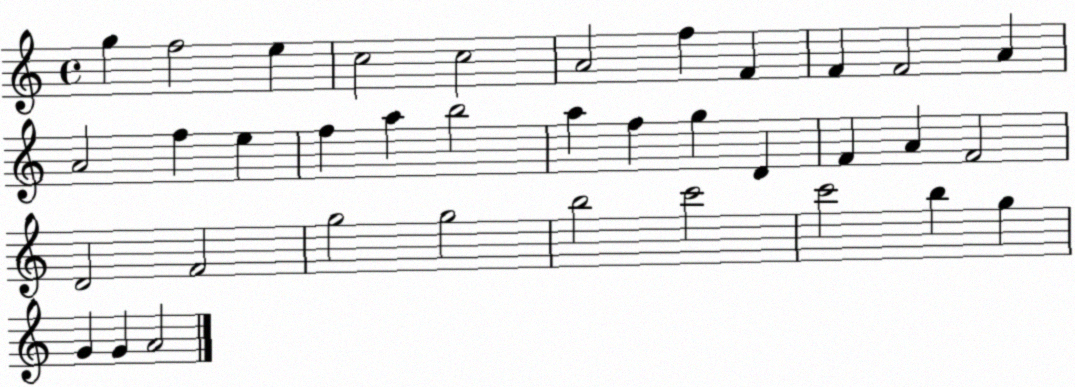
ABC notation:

X:1
T:
M:C
L:1/8
K:C
g2 f4 e2 | c4 c4 | A4 f2 F2 | F2 F4 A2 |
A4 f2 e2 | f2 a2 b4 | a2 f2 g2 D2 | F2 A2 F4 |
D4 F4 | g4 g4 | b4 c'4 | c'4 b2 g2 |
G2 G2 A4 |]